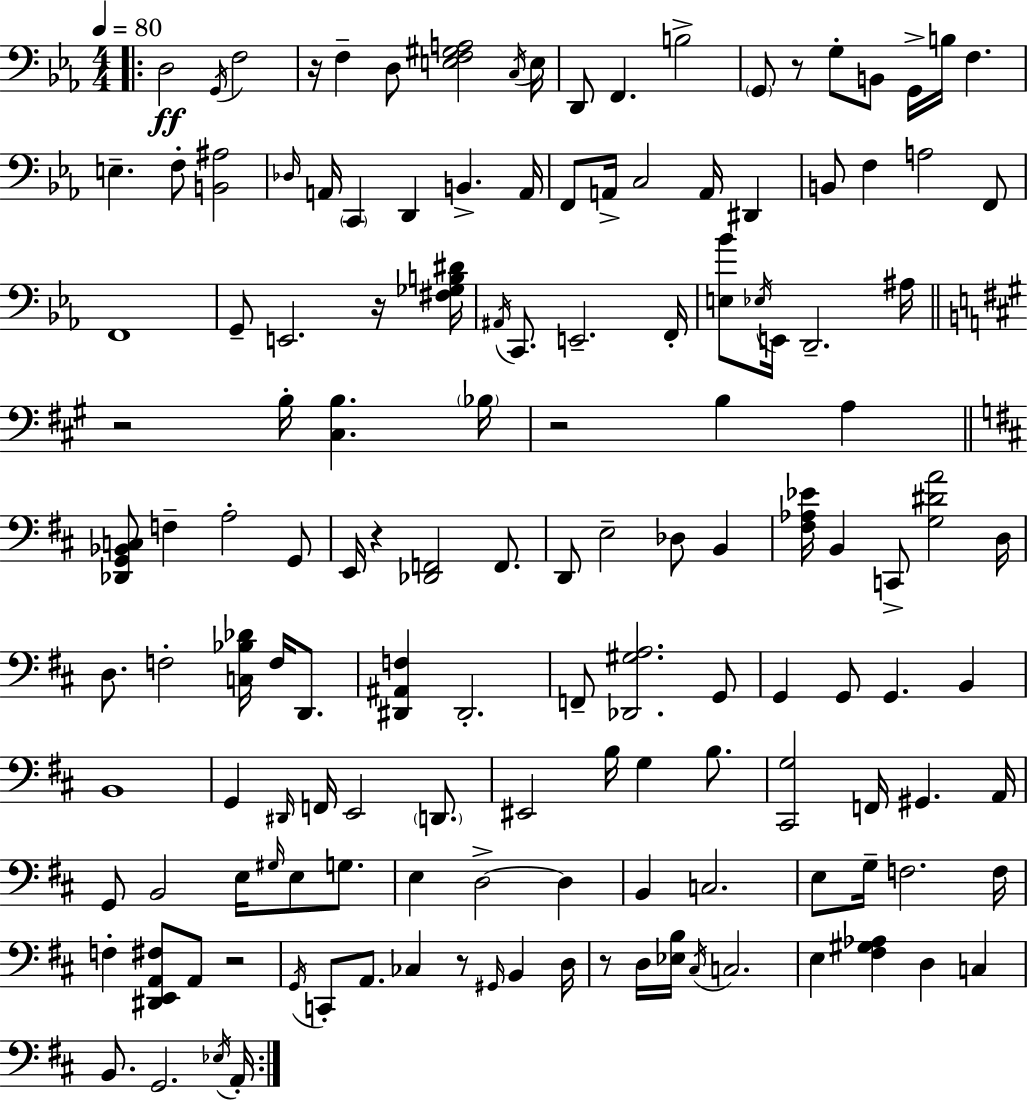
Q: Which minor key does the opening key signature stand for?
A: C minor